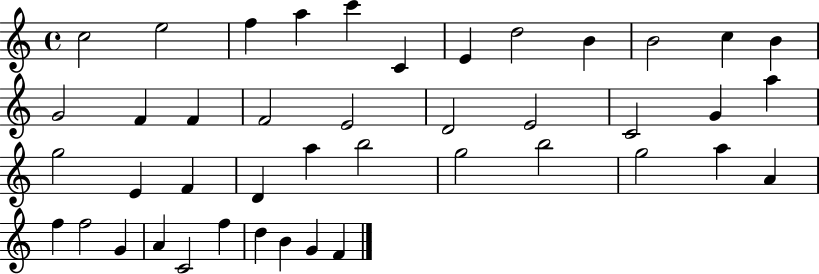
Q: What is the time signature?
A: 4/4